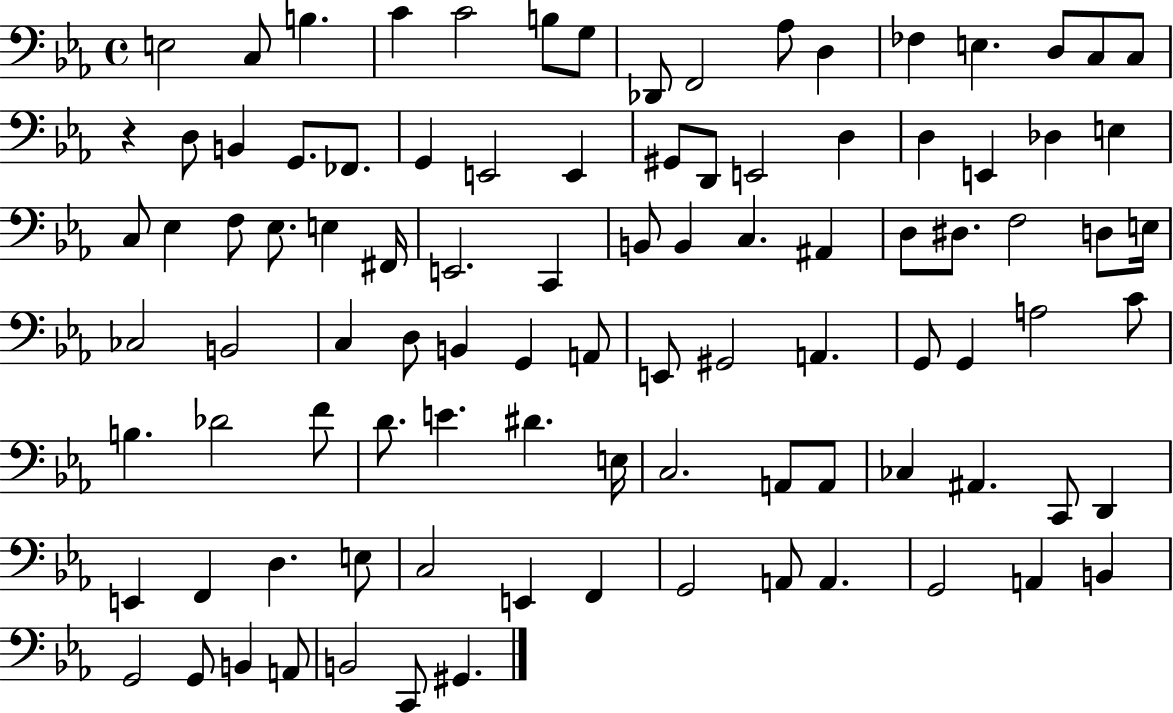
{
  \clef bass
  \time 4/4
  \defaultTimeSignature
  \key ees \major
  e2 c8 b4. | c'4 c'2 b8 g8 | des,8 f,2 aes8 d4 | fes4 e4. d8 c8 c8 | \break r4 d8 b,4 g,8. fes,8. | g,4 e,2 e,4 | gis,8 d,8 e,2 d4 | d4 e,4 des4 e4 | \break c8 ees4 f8 ees8. e4 fis,16 | e,2. c,4 | b,8 b,4 c4. ais,4 | d8 dis8. f2 d8 e16 | \break ces2 b,2 | c4 d8 b,4 g,4 a,8 | e,8 gis,2 a,4. | g,8 g,4 a2 c'8 | \break b4. des'2 f'8 | d'8. e'4. dis'4. e16 | c2. a,8 a,8 | ces4 ais,4. c,8 d,4 | \break e,4 f,4 d4. e8 | c2 e,4 f,4 | g,2 a,8 a,4. | g,2 a,4 b,4 | \break g,2 g,8 b,4 a,8 | b,2 c,8 gis,4. | \bar "|."
}